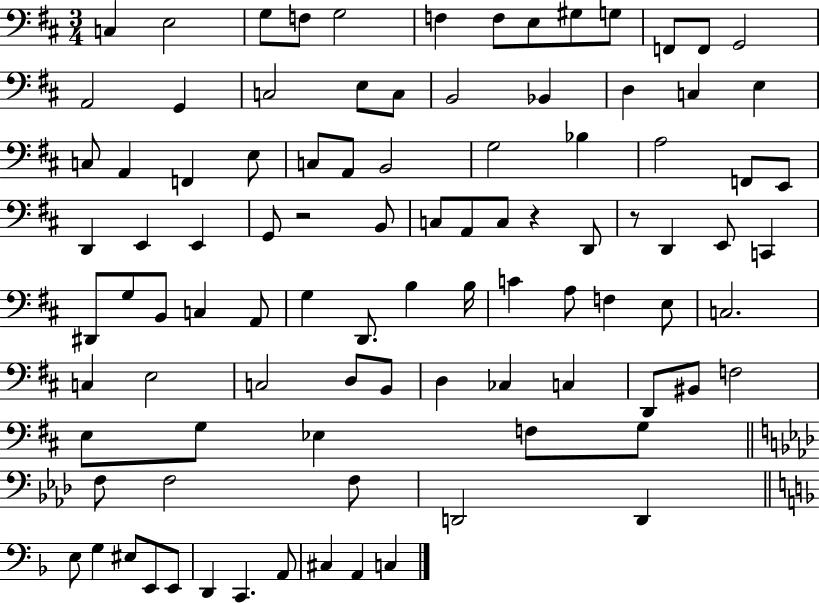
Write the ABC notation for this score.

X:1
T:
M:3/4
L:1/8
K:D clef=bass
=C,2 E,4 | G, =F, G,4 | =F,2 =F, E, ^G, =G, | =F,, =F,, G,,4 |
A,,4 G,,2 | =C,4 E, =C, | B,,4 _B,,2 | D,2 =C,2 E,2 |
=C, A,,2 =F,,2 E, | =C, A,, B,,4 | G,4 _B,2 | A,4 =F,, E,, |
D,,2 E,,2 E,,2 | G,, z4 B,, | =C, A,, =C, z2 D,, | z D,,2 E,, =C,,2 |
^D,, G, B,, =C,2 A,, | G,2 D,,3/2 B,2 B,/2 | =C2 A, =F,2 E, | =C,6 |
=C,2 E,4 | =C,4 D, B,, | D,2 _C,2 =C,2 | D,, ^B,, =F,4 |
E, G, _E,2 =F, G, ||
K:Ab clef=bass
F, F,4 F, | =D,,4 =D,,2 ||
K:Dm clef=bass
E, G,2 ^E, =E,, =E,, | D,,2 C,,3 A,, | ^C,2 A,,2 =C,2 |]